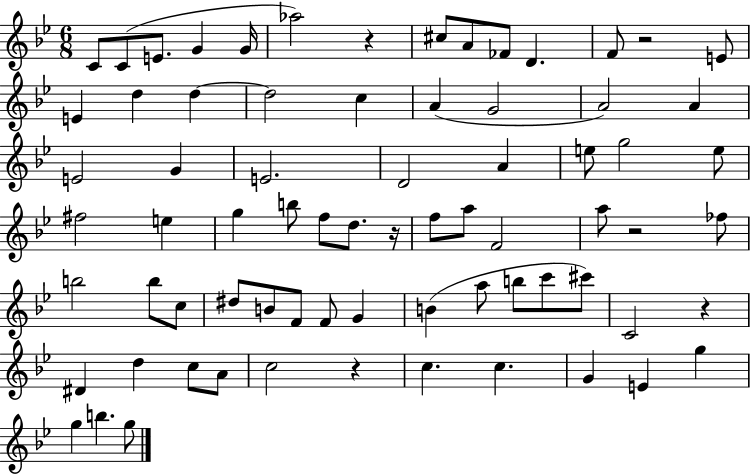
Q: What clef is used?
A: treble